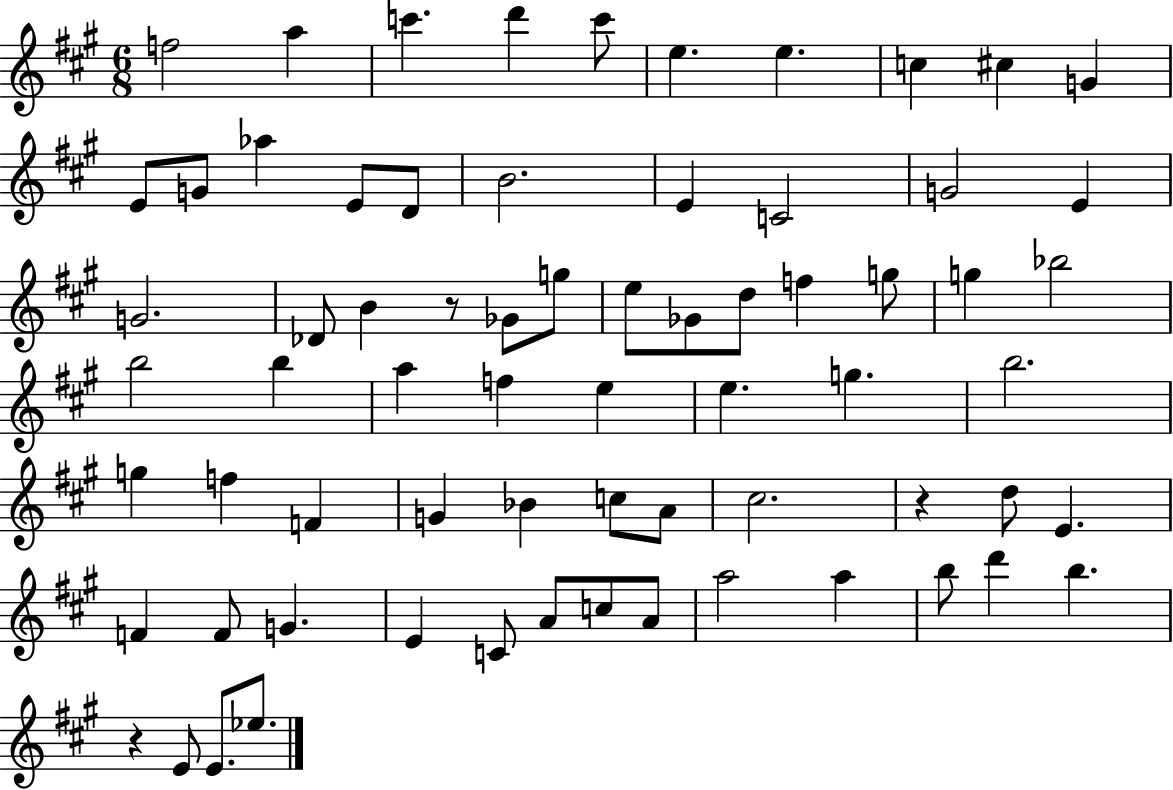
{
  \clef treble
  \numericTimeSignature
  \time 6/8
  \key a \major
  f''2 a''4 | c'''4. d'''4 c'''8 | e''4. e''4. | c''4 cis''4 g'4 | \break e'8 g'8 aes''4 e'8 d'8 | b'2. | e'4 c'2 | g'2 e'4 | \break g'2. | des'8 b'4 r8 ges'8 g''8 | e''8 ges'8 d''8 f''4 g''8 | g''4 bes''2 | \break b''2 b''4 | a''4 f''4 e''4 | e''4. g''4. | b''2. | \break g''4 f''4 f'4 | g'4 bes'4 c''8 a'8 | cis''2. | r4 d''8 e'4. | \break f'4 f'8 g'4. | e'4 c'8 a'8 c''8 a'8 | a''2 a''4 | b''8 d'''4 b''4. | \break r4 e'8 e'8. ees''8. | \bar "|."
}